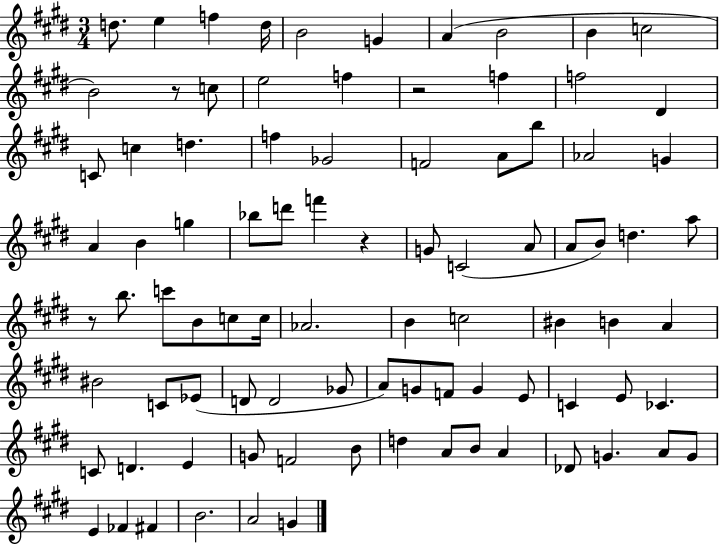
{
  \clef treble
  \numericTimeSignature
  \time 3/4
  \key e \major
  d''8. e''4 f''4 d''16 | b'2 g'4 | a'4( b'2 | b'4 c''2 | \break b'2) r8 c''8 | e''2 f''4 | r2 f''4 | f''2 dis'4 | \break c'8 c''4 d''4. | f''4 ges'2 | f'2 a'8 b''8 | aes'2 g'4 | \break a'4 b'4 g''4 | bes''8 d'''8 f'''4 r4 | g'8 c'2( a'8 | a'8 b'8) d''4. a''8 | \break r8 b''8. c'''8 b'8 c''8 c''16 | aes'2. | b'4 c''2 | bis'4 b'4 a'4 | \break bis'2 c'8 ees'8( | d'8 d'2 ges'8 | a'8) g'8 f'8 g'4 e'8 | c'4 e'8 ces'4. | \break c'8 d'4. e'4 | g'8 f'2 b'8 | d''4 a'8 b'8 a'4 | des'8 g'4. a'8 g'8 | \break e'4 fes'4 fis'4 | b'2. | a'2 g'4 | \bar "|."
}